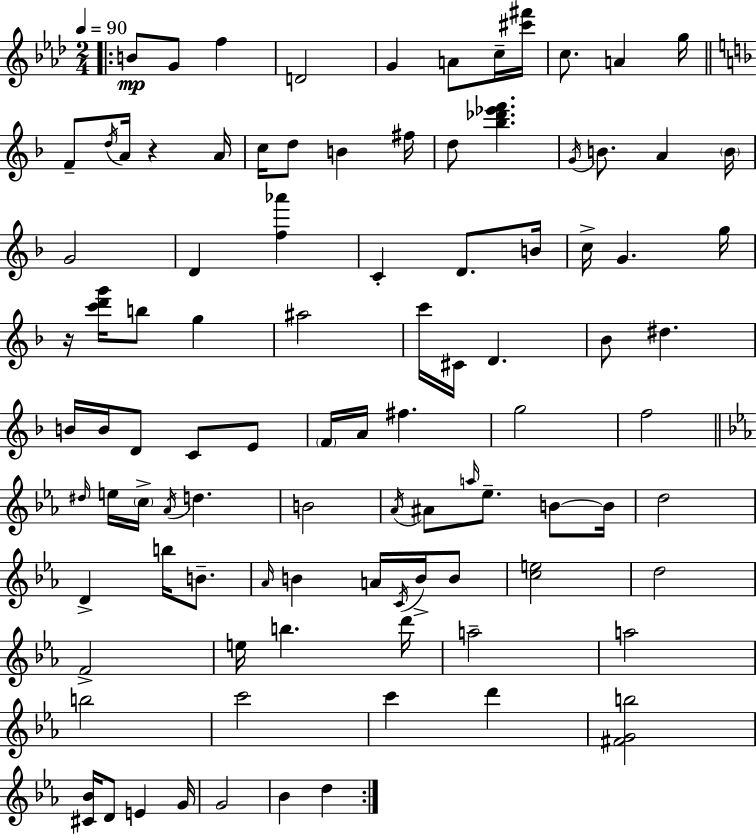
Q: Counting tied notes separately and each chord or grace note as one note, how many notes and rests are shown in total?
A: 97